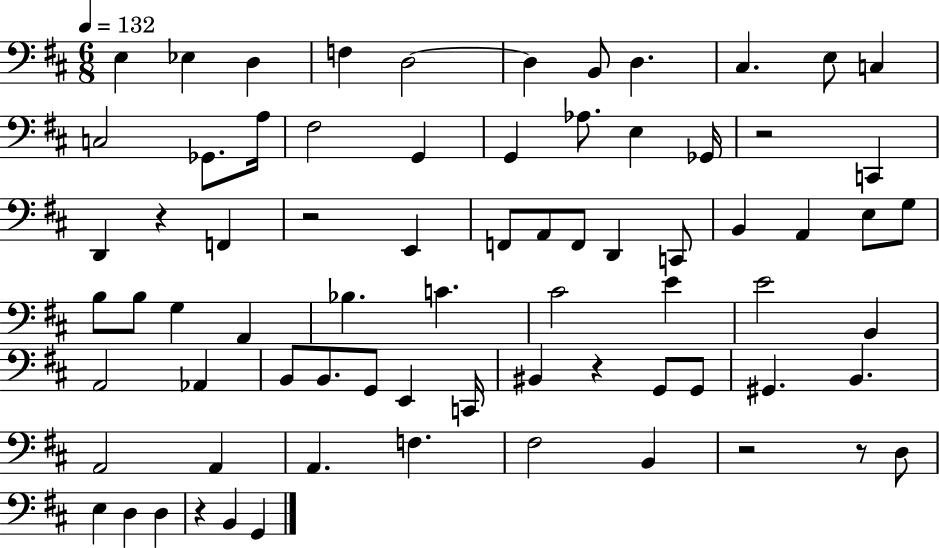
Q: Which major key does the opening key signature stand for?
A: D major